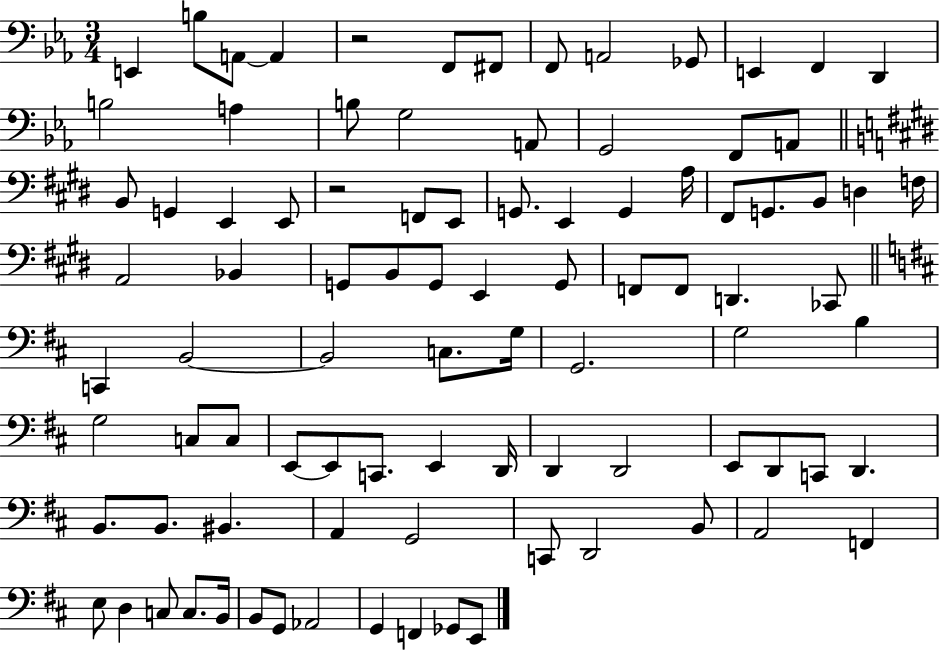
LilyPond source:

{
  \clef bass
  \numericTimeSignature
  \time 3/4
  \key ees \major
  e,4 b8 a,8~ a,4 | r2 f,8 fis,8 | f,8 a,2 ges,8 | e,4 f,4 d,4 | \break b2 a4 | b8 g2 a,8 | g,2 f,8 a,8 | \bar "||" \break \key e \major b,8 g,4 e,4 e,8 | r2 f,8 e,8 | g,8. e,4 g,4 a16 | fis,8 g,8. b,8 d4 f16 | \break a,2 bes,4 | g,8 b,8 g,8 e,4 g,8 | f,8 f,8 d,4. ces,8 | \bar "||" \break \key d \major c,4 b,2~ | b,2 c8. g16 | g,2. | g2 b4 | \break g2 c8 c8 | e,8~ e,8 c,8. e,4 d,16 | d,4 d,2 | e,8 d,8 c,8 d,4. | \break b,8. b,8. bis,4. | a,4 g,2 | c,8 d,2 b,8 | a,2 f,4 | \break e8 d4 c8 c8. b,16 | b,8 g,8 aes,2 | g,4 f,4 ges,8 e,8 | \bar "|."
}